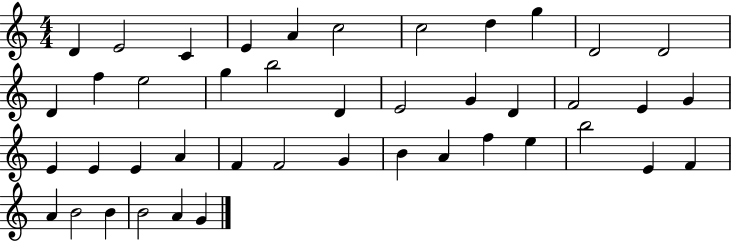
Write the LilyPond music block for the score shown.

{
  \clef treble
  \numericTimeSignature
  \time 4/4
  \key c \major
  d'4 e'2 c'4 | e'4 a'4 c''2 | c''2 d''4 g''4 | d'2 d'2 | \break d'4 f''4 e''2 | g''4 b''2 d'4 | e'2 g'4 d'4 | f'2 e'4 g'4 | \break e'4 e'4 e'4 a'4 | f'4 f'2 g'4 | b'4 a'4 f''4 e''4 | b''2 e'4 f'4 | \break a'4 b'2 b'4 | b'2 a'4 g'4 | \bar "|."
}